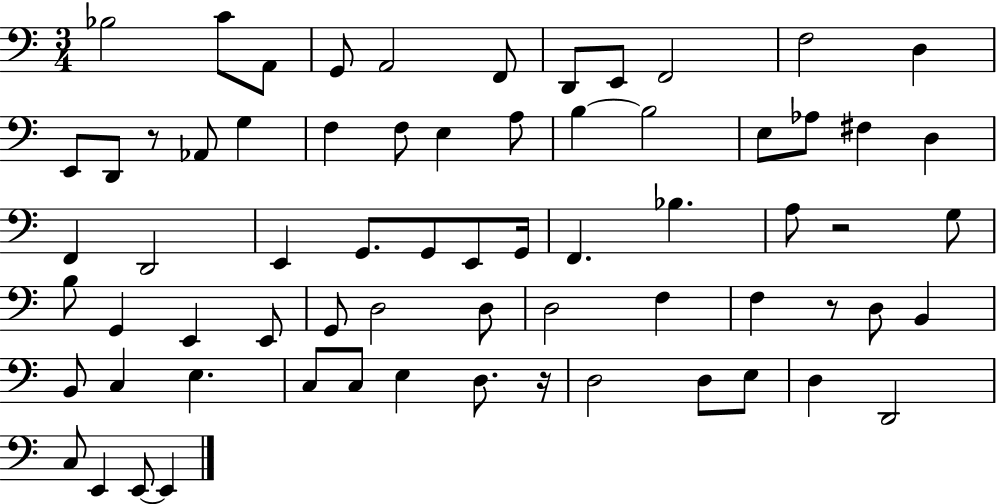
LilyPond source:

{
  \clef bass
  \numericTimeSignature
  \time 3/4
  \key c \major
  bes2 c'8 a,8 | g,8 a,2 f,8 | d,8 e,8 f,2 | f2 d4 | \break e,8 d,8 r8 aes,8 g4 | f4 f8 e4 a8 | b4~ b2 | e8 aes8 fis4 d4 | \break f,4 d,2 | e,4 g,8. g,8 e,8 g,16 | f,4. bes4. | a8 r2 g8 | \break b8 g,4 e,4 e,8 | g,8 d2 d8 | d2 f4 | f4 r8 d8 b,4 | \break b,8 c4 e4. | c8 c8 e4 d8. r16 | d2 d8 e8 | d4 d,2 | \break c8 e,4 e,8~ e,4 | \bar "|."
}